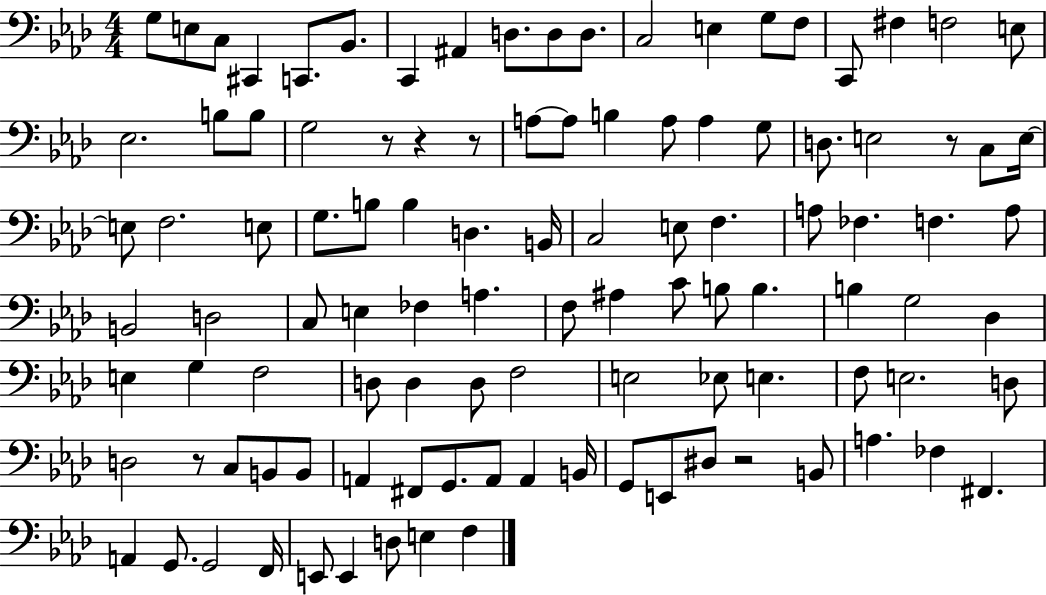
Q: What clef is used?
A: bass